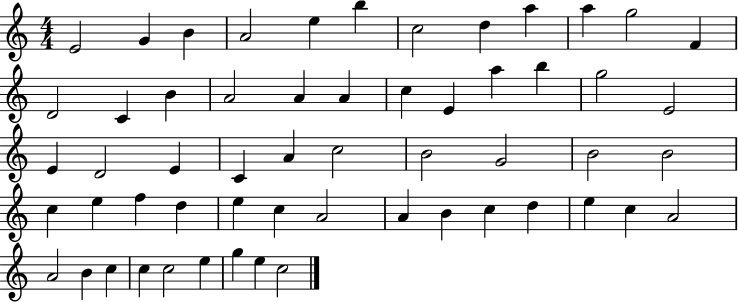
E4/h G4/q B4/q A4/h E5/q B5/q C5/h D5/q A5/q A5/q G5/h F4/q D4/h C4/q B4/q A4/h A4/q A4/q C5/q E4/q A5/q B5/q G5/h E4/h E4/q D4/h E4/q C4/q A4/q C5/h B4/h G4/h B4/h B4/h C5/q E5/q F5/q D5/q E5/q C5/q A4/h A4/q B4/q C5/q D5/q E5/q C5/q A4/h A4/h B4/q C5/q C5/q C5/h E5/q G5/q E5/q C5/h